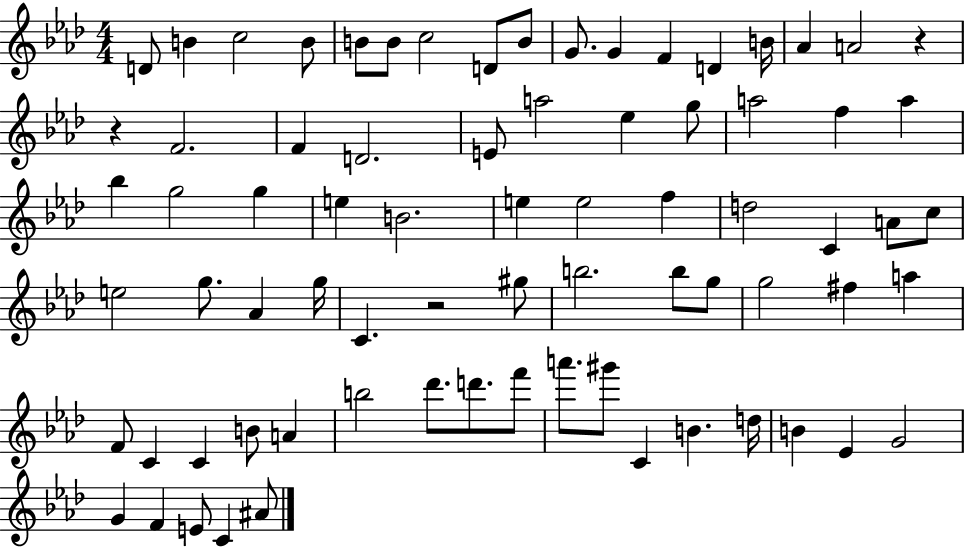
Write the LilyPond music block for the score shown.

{
  \clef treble
  \numericTimeSignature
  \time 4/4
  \key aes \major
  d'8 b'4 c''2 b'8 | b'8 b'8 c''2 d'8 b'8 | g'8. g'4 f'4 d'4 b'16 | aes'4 a'2 r4 | \break r4 f'2. | f'4 d'2. | e'8 a''2 ees''4 g''8 | a''2 f''4 a''4 | \break bes''4 g''2 g''4 | e''4 b'2. | e''4 e''2 f''4 | d''2 c'4 a'8 c''8 | \break e''2 g''8. aes'4 g''16 | c'4. r2 gis''8 | b''2. b''8 g''8 | g''2 fis''4 a''4 | \break f'8 c'4 c'4 b'8 a'4 | b''2 des'''8. d'''8. f'''8 | a'''8. gis'''8 c'4 b'4. d''16 | b'4 ees'4 g'2 | \break g'4 f'4 e'8 c'4 ais'8 | \bar "|."
}